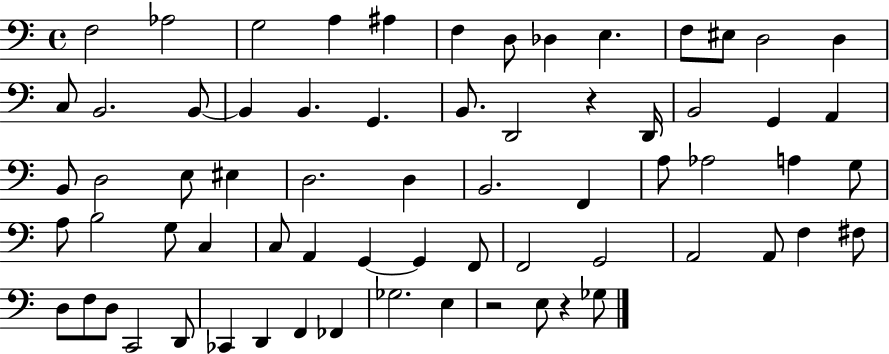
X:1
T:
M:C
L:1/8
K:C clef=bass
F,4 _A,4 | G,4 A,2 ^A,2 | F,2 D, _D,2 E,3 | F, ^E, D,4 D,2 |
C, B,,6 B,,- | B,,2 B,,3 G,,3 | B,,3/2 D,,4 z2 D,,/2 | B,,4 G,,2 A,,2 |
B,, D,4 E, ^E,2 | D,6 D,2 | B,,6 F,,2 | A, _A,4 =A,2 G, |
A, B,4 G, C,2 | C, A,,2 G,,2- G,,2 F,, | F,,4 G,,4 | A,,4 A,, F,2 ^F, |
D, F, D, C,,4 D,, | _C,,2 D,,2 F,,2 _F,,2 | _G,6 E,2 | z4 E, z2 _G, |]